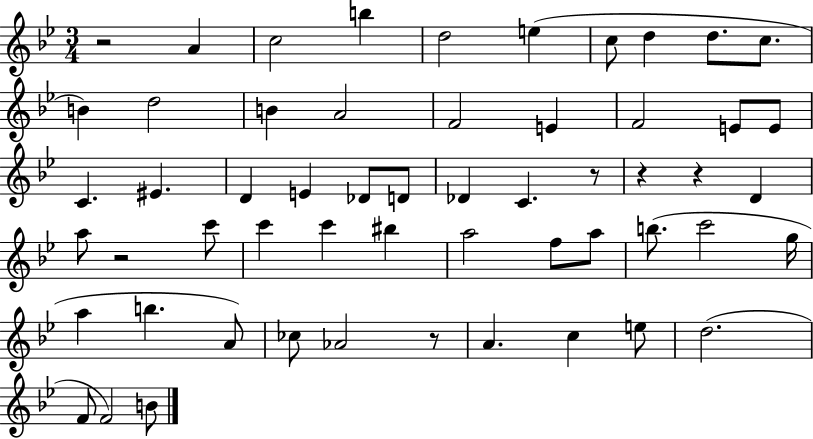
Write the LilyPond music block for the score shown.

{
  \clef treble
  \numericTimeSignature
  \time 3/4
  \key bes \major
  r2 a'4 | c''2 b''4 | d''2 e''4( | c''8 d''4 d''8. c''8. | \break b'4) d''2 | b'4 a'2 | f'2 e'4 | f'2 e'8 e'8 | \break c'4. eis'4. | d'4 e'4 des'8 d'8 | des'4 c'4. r8 | r4 r4 d'4 | \break a''8 r2 c'''8 | c'''4 c'''4 bis''4 | a''2 f''8 a''8 | b''8.( c'''2 g''16 | \break a''4 b''4. a'8) | ces''8 aes'2 r8 | a'4. c''4 e''8 | d''2.( | \break f'8 f'2) b'8 | \bar "|."
}